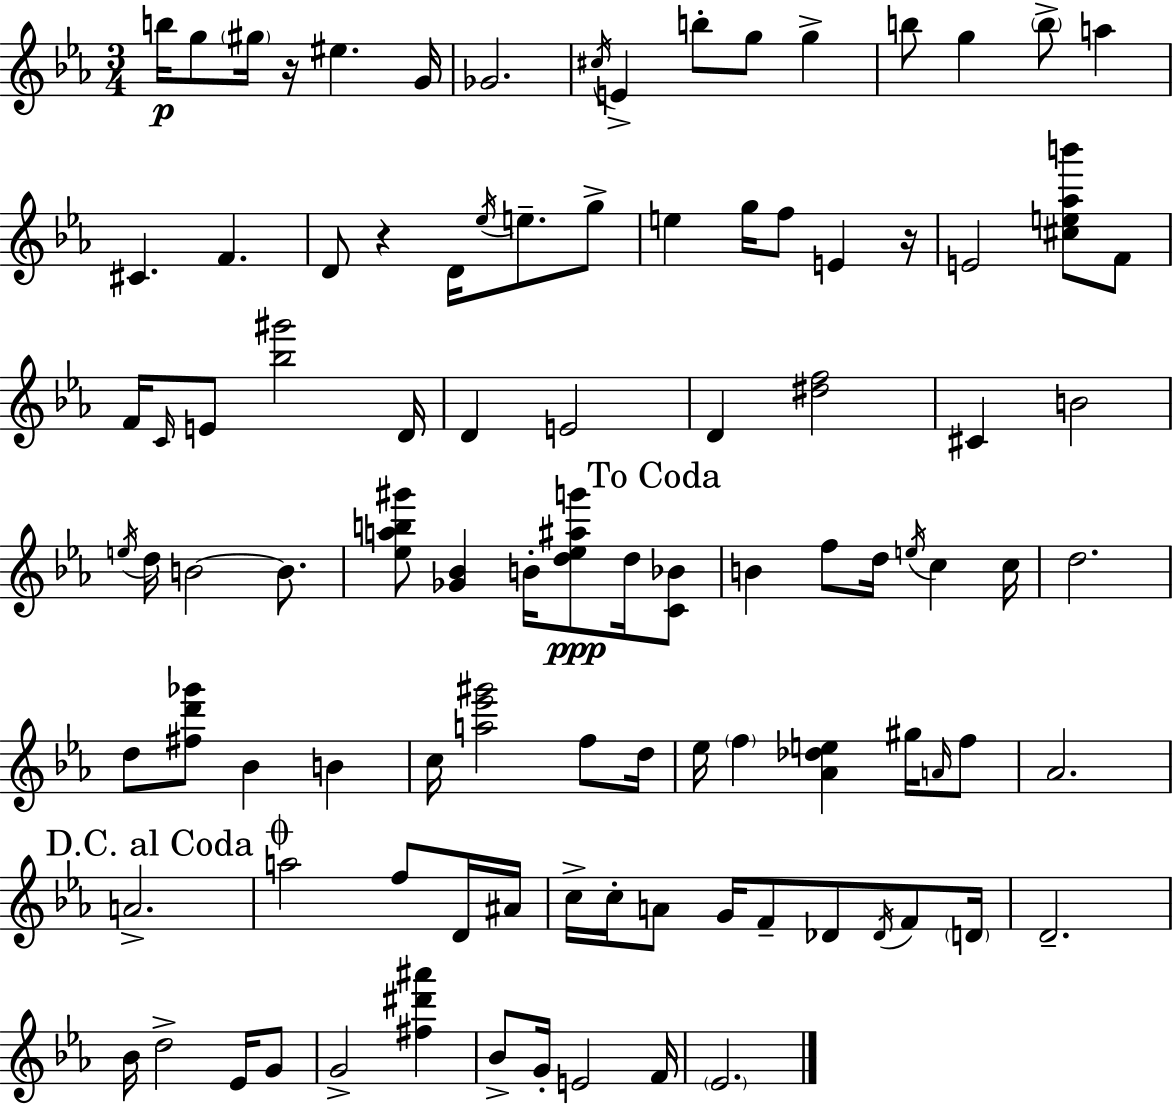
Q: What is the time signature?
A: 3/4